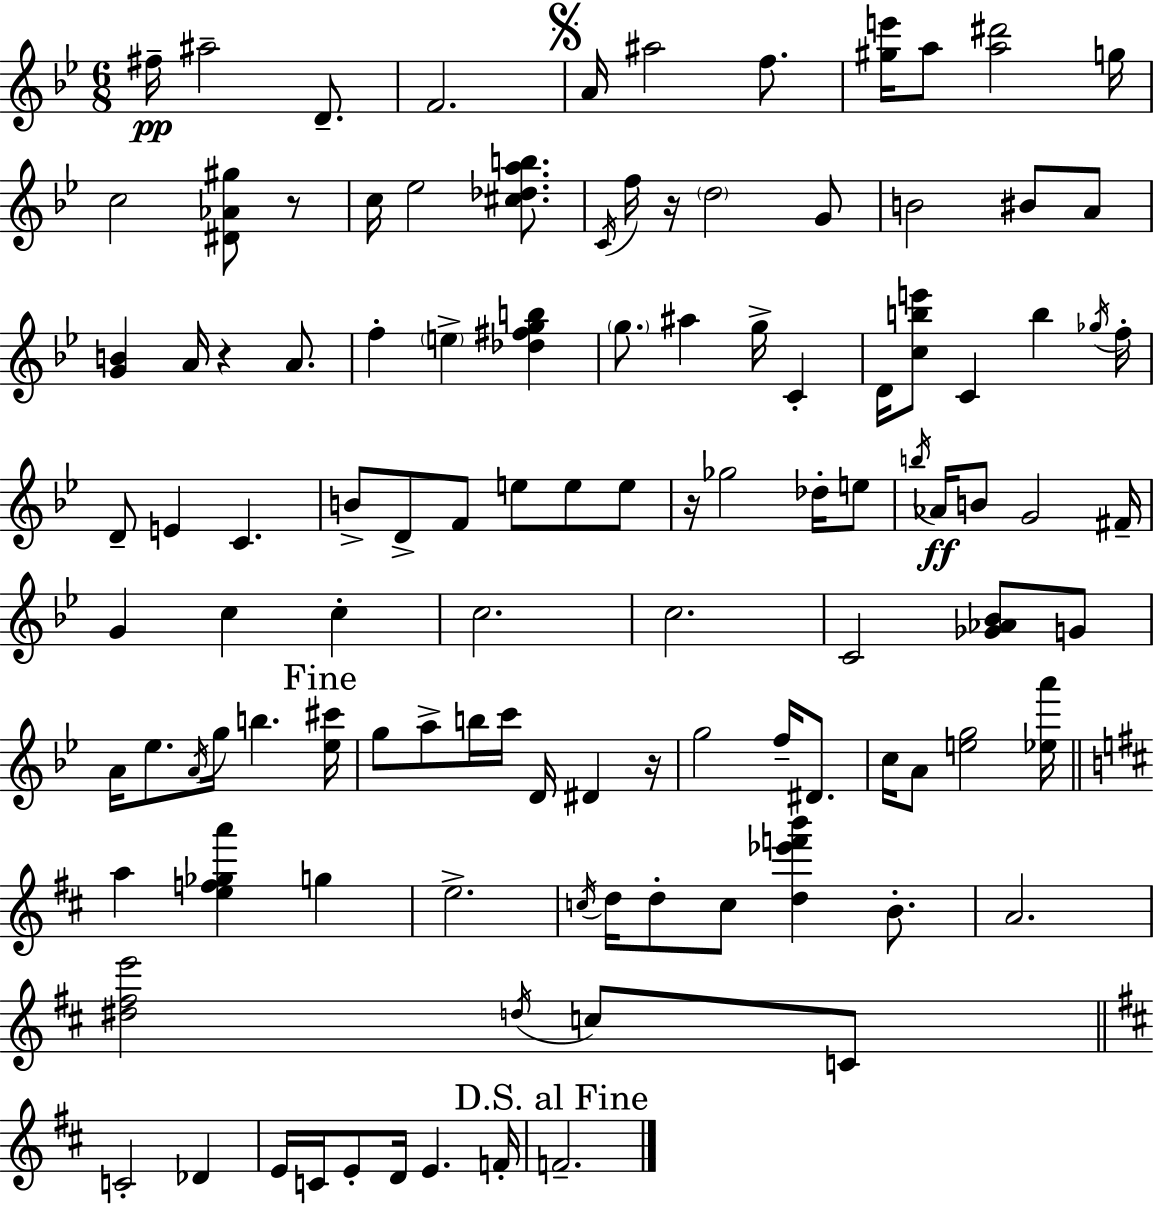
F#5/s A#5/h D4/e. F4/h. A4/s A#5/h F5/e. [G#5,E6]/s A5/e [A5,D#6]/h G5/s C5/h [D#4,Ab4,G#5]/e R/e C5/s Eb5/h [C#5,Db5,A5,B5]/e. {C4/s} F5/s R/s D5/h G4/e B4/h B#4/e A4/e [G4,B4]/q A4/s R/q A4/e. F5/q E5/q [Db5,F#5,G5,B5]/q G5/e. A#5/q G5/s C4/q D4/s [C5,B5,E6]/e C4/q B5/q {Gb5/s} F5/s D4/e E4/q C4/q. B4/e D4/e F4/e E5/e E5/e E5/e R/s Gb5/h Db5/s E5/e {B5/s} Ab4/s B4/e G4/h F#4/s G4/q C5/q C5/q C5/h. C5/h. C4/h [Gb4,Ab4,Bb4]/e G4/e A4/s Eb5/e. {A4/s} G5/s B5/q. [Eb5,C#6]/s G5/e A5/e B5/s C6/s D4/s D#4/q R/s G5/h F5/s D#4/e. C5/s A4/e [E5,G5]/h [Eb5,A6]/s A5/q [E5,F5,Gb5,A6]/q G5/q E5/h. {C5/s} D5/s D5/e C5/e [D5,Eb6,F6,B6]/q B4/e. A4/h. [D#5,F#5,E6]/h {D5/s} C5/e C4/e C4/h Db4/q E4/s C4/s E4/e D4/s E4/q. F4/s F4/h.